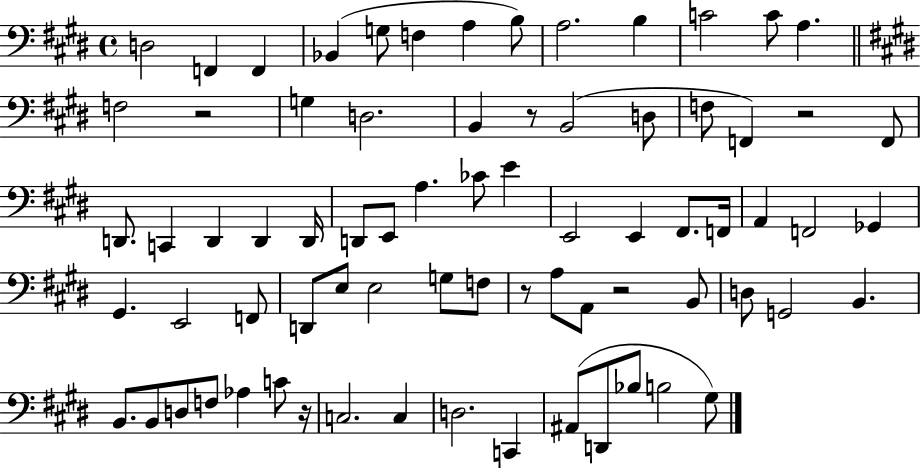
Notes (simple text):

D3/h F2/q F2/q Bb2/q G3/e F3/q A3/q B3/e A3/h. B3/q C4/h C4/e A3/q. F3/h R/h G3/q D3/h. B2/q R/e B2/h D3/e F3/e F2/q R/h F2/e D2/e. C2/q D2/q D2/q D2/s D2/e E2/e A3/q. Cb4/e E4/q E2/h E2/q F#2/e. F2/s A2/q F2/h Gb2/q G#2/q. E2/h F2/e D2/e E3/e E3/h G3/e F3/e R/e A3/e A2/e R/h B2/e D3/e G2/h B2/q. B2/e. B2/e D3/e F3/e Ab3/q C4/e R/s C3/h. C3/q D3/h. C2/q A#2/e D2/e Bb3/e B3/h G#3/e